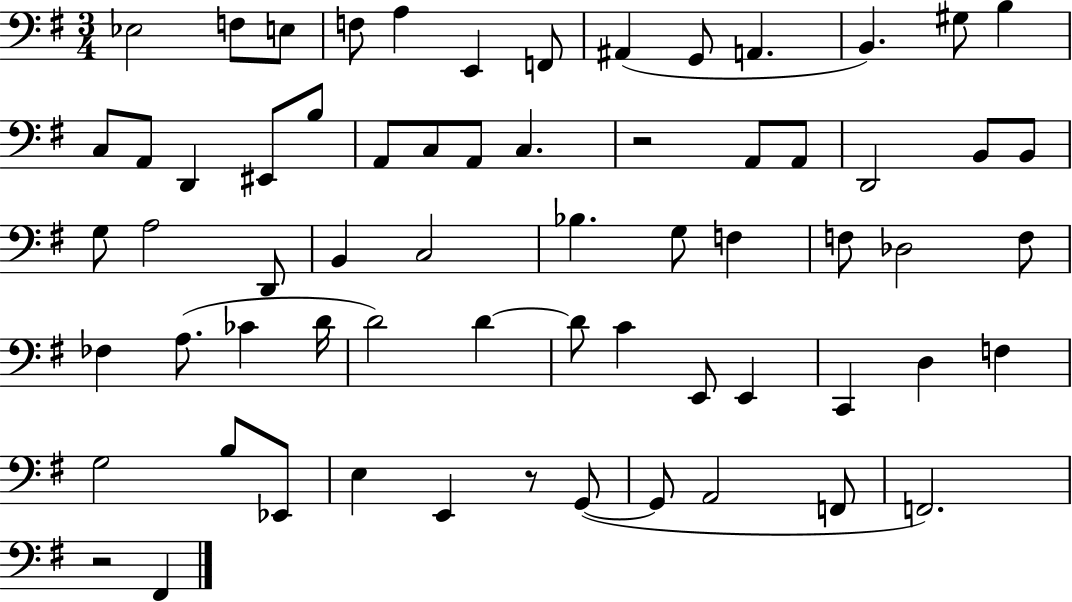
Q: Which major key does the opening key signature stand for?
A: G major